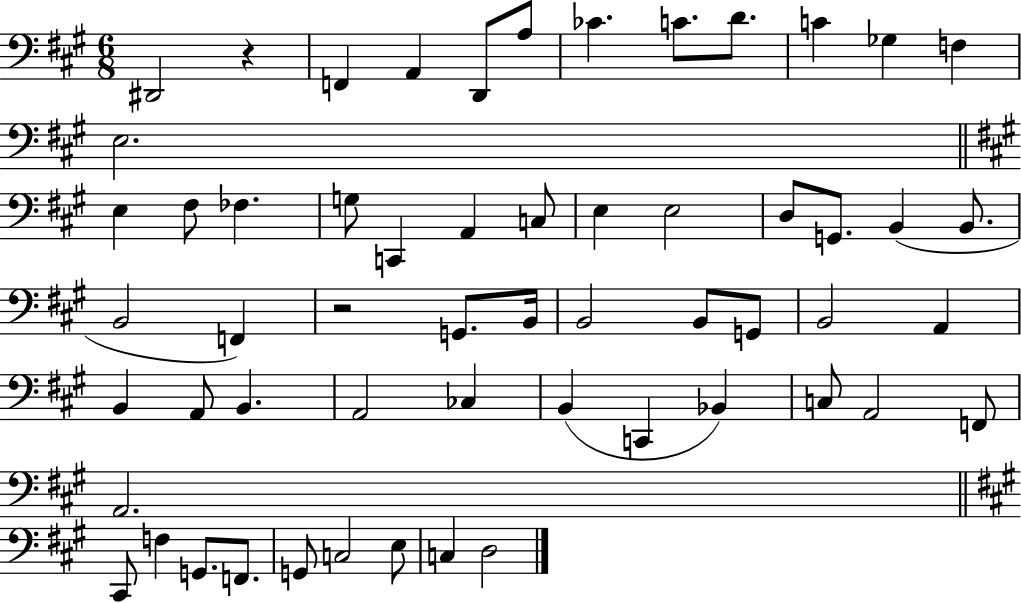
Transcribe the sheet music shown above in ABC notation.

X:1
T:
M:6/8
L:1/8
K:A clef=bass
^D,,4 z2 | =F,,2 A,,2 D,, A, | _C3 =C3/2 D3/2 | =C2 _G,2 =F,2 |
E,6 ||
K:A clef=bass
E,2 F, _F,3 | =G, =C,,2 A,,2 =C, | E,2 E,4 | D, =G,,3/2 (B,,2 B,,3/2 |
B,,4 =F,,2) | z4 =G,,3/2 B,,/2 | B,,4 B,, =G,, | B,,4 A,,2 |
B,,2 A,, B,,3 | A,,4 _C,2 | (B,,2 =C,,2 _B,,2) | =C, A,,4 =F,, |
A,,6 ||
K:A clef=bass
C,, =F,2 =G,,3/2 =F,,3/2 | =G,, =C,4 E, | =C,2 D,4 |]